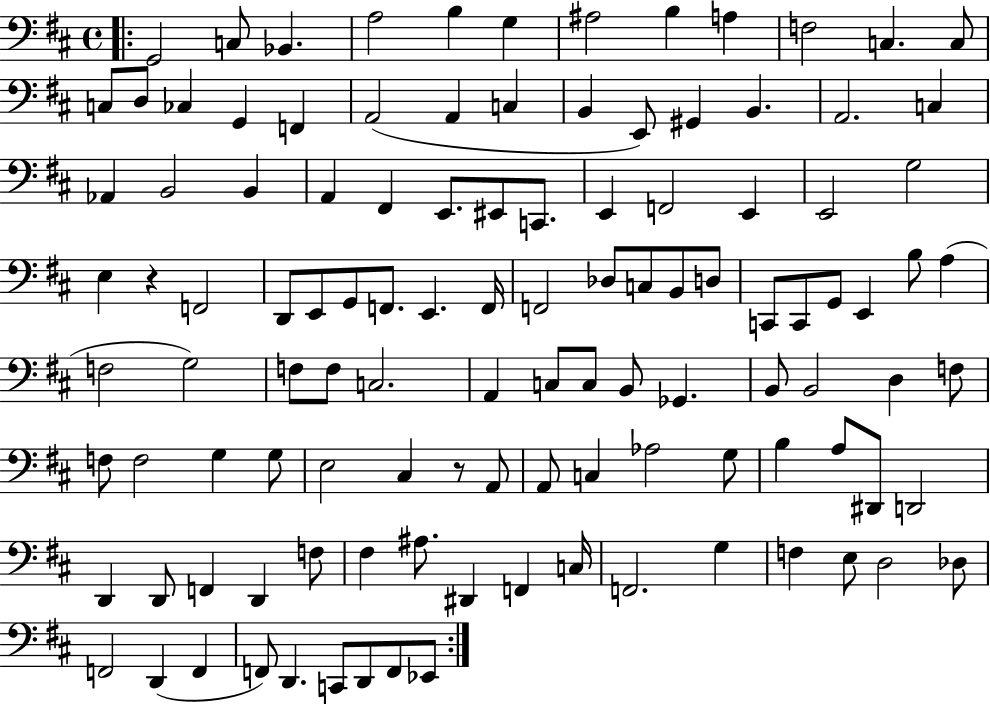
{
  \clef bass
  \time 4/4
  \defaultTimeSignature
  \key d \major
  \repeat volta 2 { \bar ".|:" g,2 c8 bes,4. | a2 b4 g4 | ais2 b4 a4 | f2 c4. c8 | \break c8 d8 ces4 g,4 f,4 | a,2( a,4 c4 | b,4 e,8) gis,4 b,4. | a,2. c4 | \break aes,4 b,2 b,4 | a,4 fis,4 e,8. eis,8 c,8. | e,4 f,2 e,4 | e,2 g2 | \break e4 r4 f,2 | d,8 e,8 g,8 f,8. e,4. f,16 | f,2 des8 c8 b,8 d8 | c,8 c,8 g,8 e,4 b8 a4( | \break f2 g2) | f8 f8 c2. | a,4 c8 c8 b,8 ges,4. | b,8 b,2 d4 f8 | \break f8 f2 g4 g8 | e2 cis4 r8 a,8 | a,8 c4 aes2 g8 | b4 a8 dis,8 d,2 | \break d,4 d,8 f,4 d,4 f8 | fis4 ais8. dis,4 f,4 c16 | f,2. g4 | f4 e8 d2 des8 | \break f,2 d,4( f,4 | f,8) d,4. c,8 d,8 f,8 ees,8 | }
}